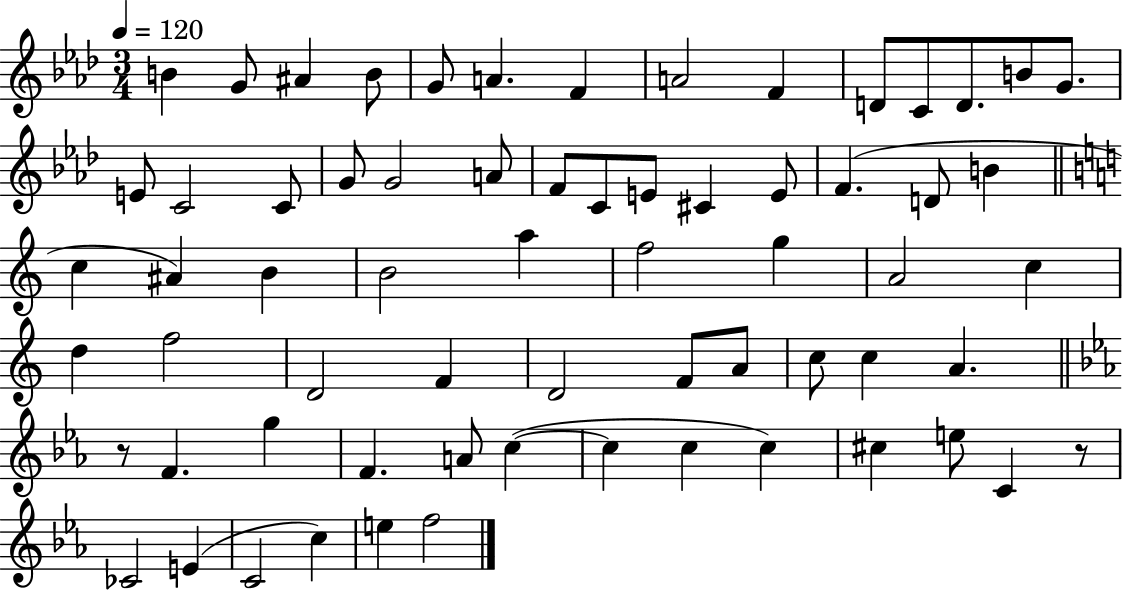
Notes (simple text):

B4/q G4/e A#4/q B4/e G4/e A4/q. F4/q A4/h F4/q D4/e C4/e D4/e. B4/e G4/e. E4/e C4/h C4/e G4/e G4/h A4/e F4/e C4/e E4/e C#4/q E4/e F4/q. D4/e B4/q C5/q A#4/q B4/q B4/h A5/q F5/h G5/q A4/h C5/q D5/q F5/h D4/h F4/q D4/h F4/e A4/e C5/e C5/q A4/q. R/e F4/q. G5/q F4/q. A4/e C5/q C5/q C5/q C5/q C#5/q E5/e C4/q R/e Cb4/h E4/q C4/h C5/q E5/q F5/h